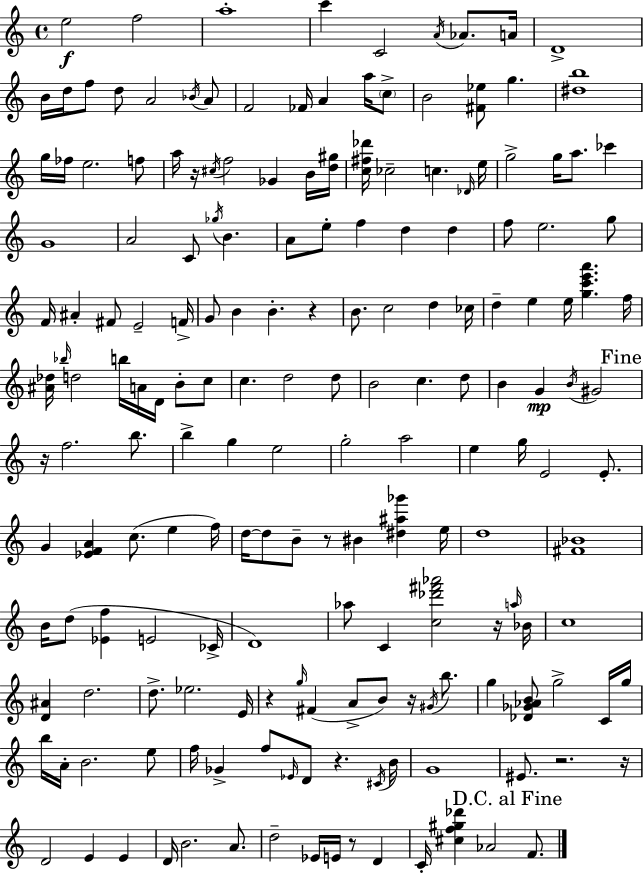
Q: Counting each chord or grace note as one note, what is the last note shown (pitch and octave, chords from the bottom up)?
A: F4